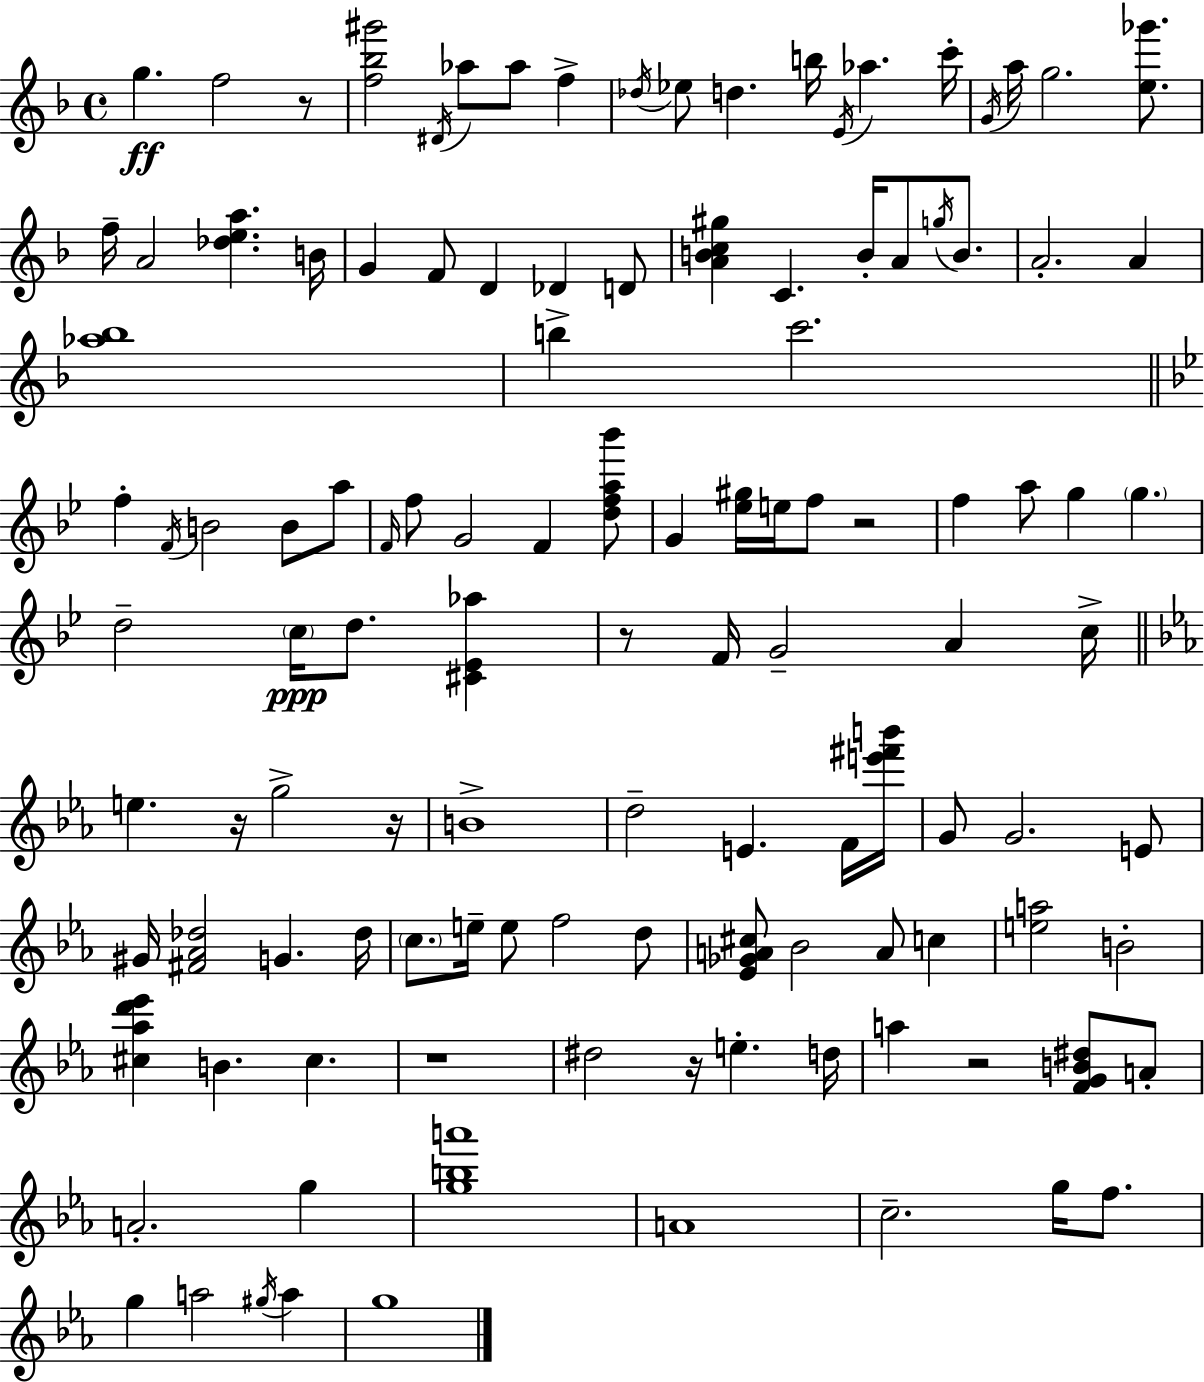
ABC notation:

X:1
T:
M:C
L:1/8
K:Dm
!ff!g3 f4 z | [fb^g']4 {/^D/2} _a _a !accent!f2 | {/_d/2} _e =d3 =b/2 {/=E/2} _a3 .c'/2 | {/G/2} a/2 g6 [e_g']3/2 |
!tenuto!f/2 A4 [_dea]3 =B/2 | G2 F D2 _D2 =D | [A=Bc^g]2 C3 .=B/2 A {/=g/2} =B3/2 | .A6 A2 |
[_ab]8 | !accent!=b2 c'6 ||
K:Bb
.f2 {/F/2} =B4 =B a | {F/2} f G4 F2 [dfab'] | G2 [e^g]/2 =e/2 f z4 | f2 a g2 g3 |
!tenuto!d4 !ppp!c/2 d3/2 [^CE_a]2 | z F/2 !tenuto!G4 A2 !accent!c/2 ||
K:Eb
=e3 z/2 !accent!g4 z/2 | !accent!=B8 | !tenuto!d4 =E3 F/2 [=e'^f'=b']/2 | G G6 =E |
^G/2 [^FA_d]4 =G3 _d/2 | c3/2 !tenuto!=e/2 =e f4 d | [E_G=A^c] B4 =A =c2 | [=e=a]4 .=B4 |
[^cad'e']2 =B3 ^c3 | z8 | ^d4 z/2 .=e3 =d/2 | =a2 z4 [FG=B^d] .=A |
.=A6 g2 | [g=b=a']8 | =A8 | !tenuto!c6 g/2 f3/2 |
g2 =a4 {/^g/2} =a2 | g8 |]